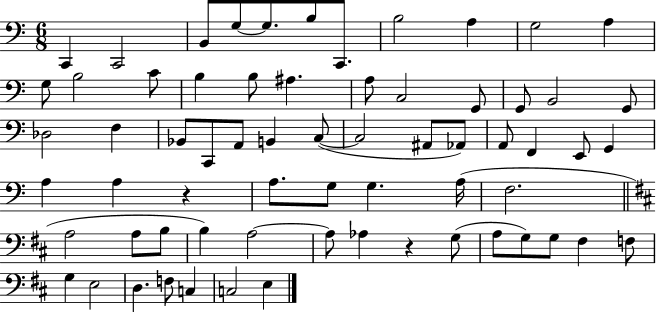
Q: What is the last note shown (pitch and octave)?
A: E3